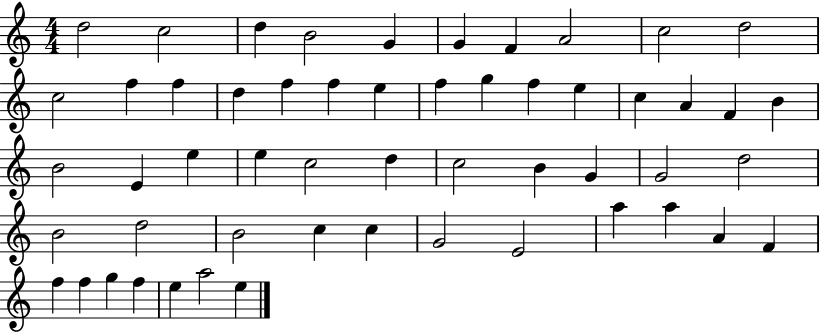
D5/h C5/h D5/q B4/h G4/q G4/q F4/q A4/h C5/h D5/h C5/h F5/q F5/q D5/q F5/q F5/q E5/q F5/q G5/q F5/q E5/q C5/q A4/q F4/q B4/q B4/h E4/q E5/q E5/q C5/h D5/q C5/h B4/q G4/q G4/h D5/h B4/h D5/h B4/h C5/q C5/q G4/h E4/h A5/q A5/q A4/q F4/q F5/q F5/q G5/q F5/q E5/q A5/h E5/q